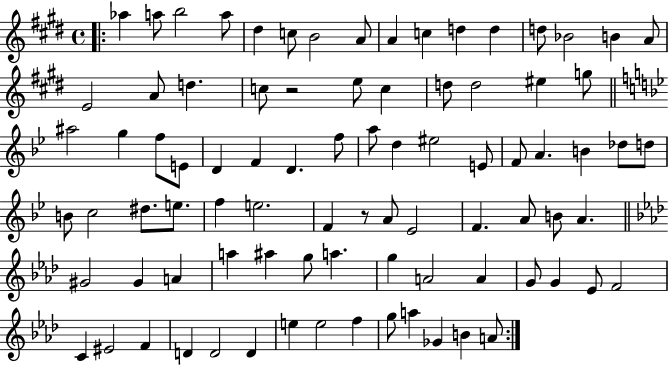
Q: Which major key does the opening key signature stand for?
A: E major